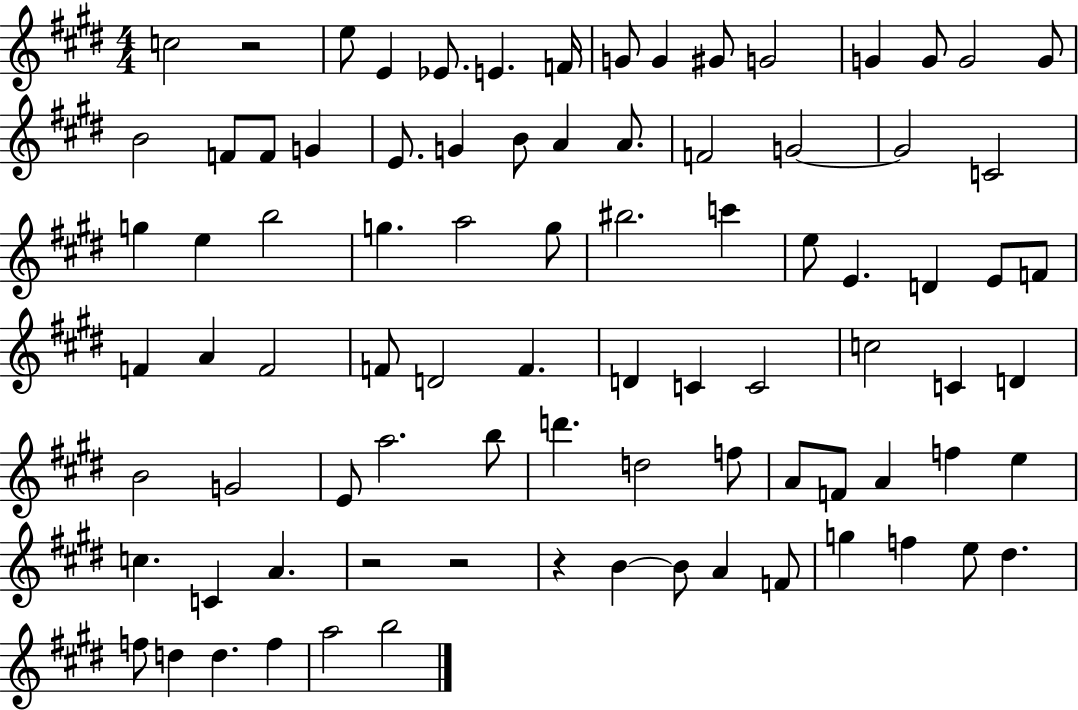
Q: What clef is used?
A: treble